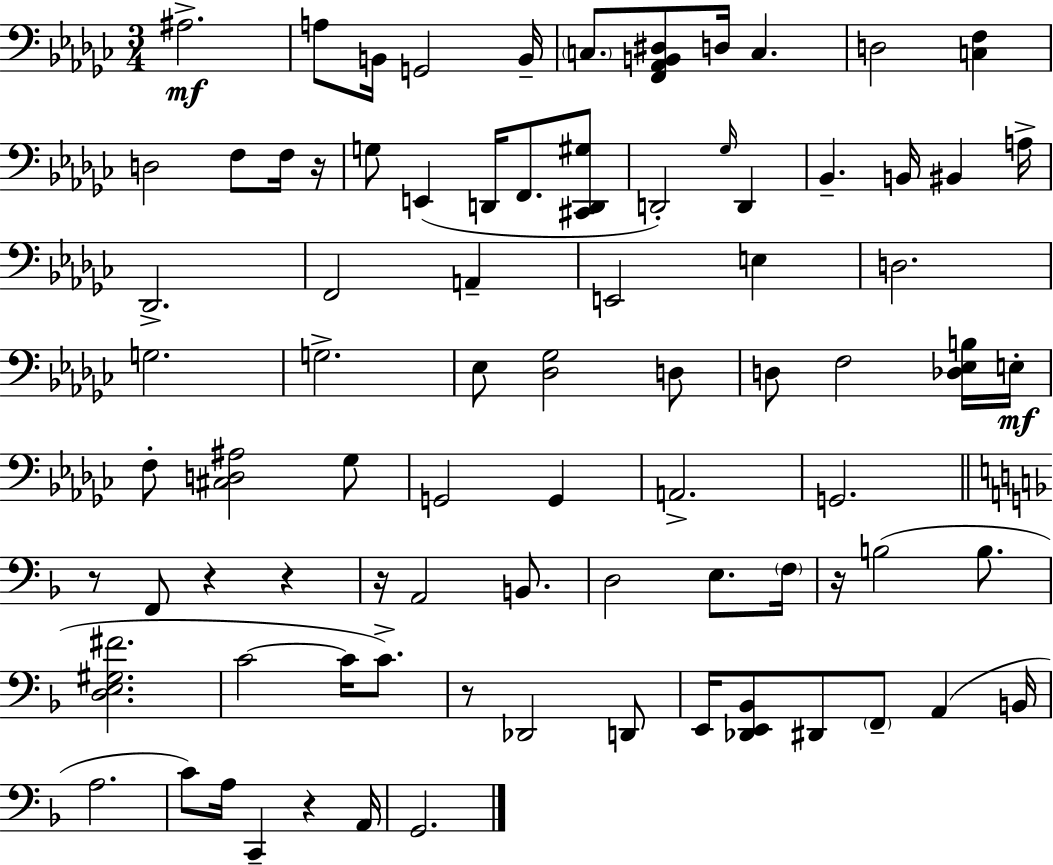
X:1
T:
M:3/4
L:1/8
K:Ebm clef=bass
!mf!!accent!^A,6 | =A, =B,,/2 =G,,4 !tenuto!=B,,/2 | =C,3/2 [F,,A,,=B,,^D,] =D,/2 =C,3 | =D,4 [=C,F,]2 |
=D,4 F, F,/2 z/2 | =G, (=E,,2 =D,,/2 F,,3/2 [^C,,=D,,^G,] | .=D,,4) {G,/2} =D,,2 | !tenuto!B,,3 =B,,/2 ^B,,2 !accent!=A,/2 |
!accent!D,,6 | F,,4 !tenuto!=A,,2 | =E,,4 =E,2 | =D,6 |
=G,6 | !accent!=G,6 | E, [D,G,]4 =D, | =D, F,4 [_D,E,=B,]/2 !mf!.=E,/2 |
.F, [^C,=D,^A,]4 G, | =G,,4 =G,,2 | !accent!=A,,6 | =G,,6 ||
K:F clef=bass
z F,, z2 z2 | z/2 A,,4 =B,,3/2 | D,4 E,3/2 F,/2 | z/2 (=B,4 =B,3/2 |
[D,E,^G,^F]6 | C4- C/2 !accent!C3/2) | z _D,,4 =D,, | E,,/2 [_D,,E,,B,,] ^D,, !tenuto!F,, (A,,2 =B,,/2 |
A,6 | C) A,/2 !tenuto!C,,2 z2 A,,/2 | G,,6 |]